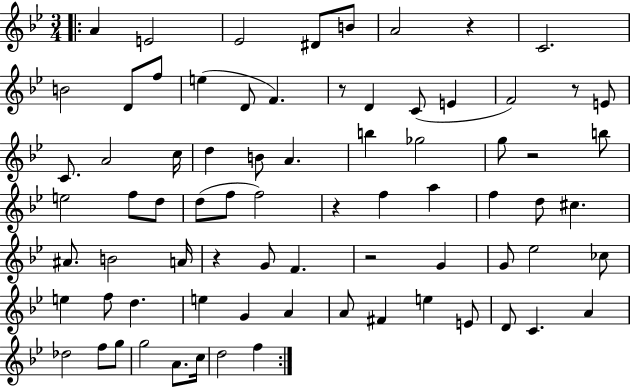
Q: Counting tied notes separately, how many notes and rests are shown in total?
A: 76